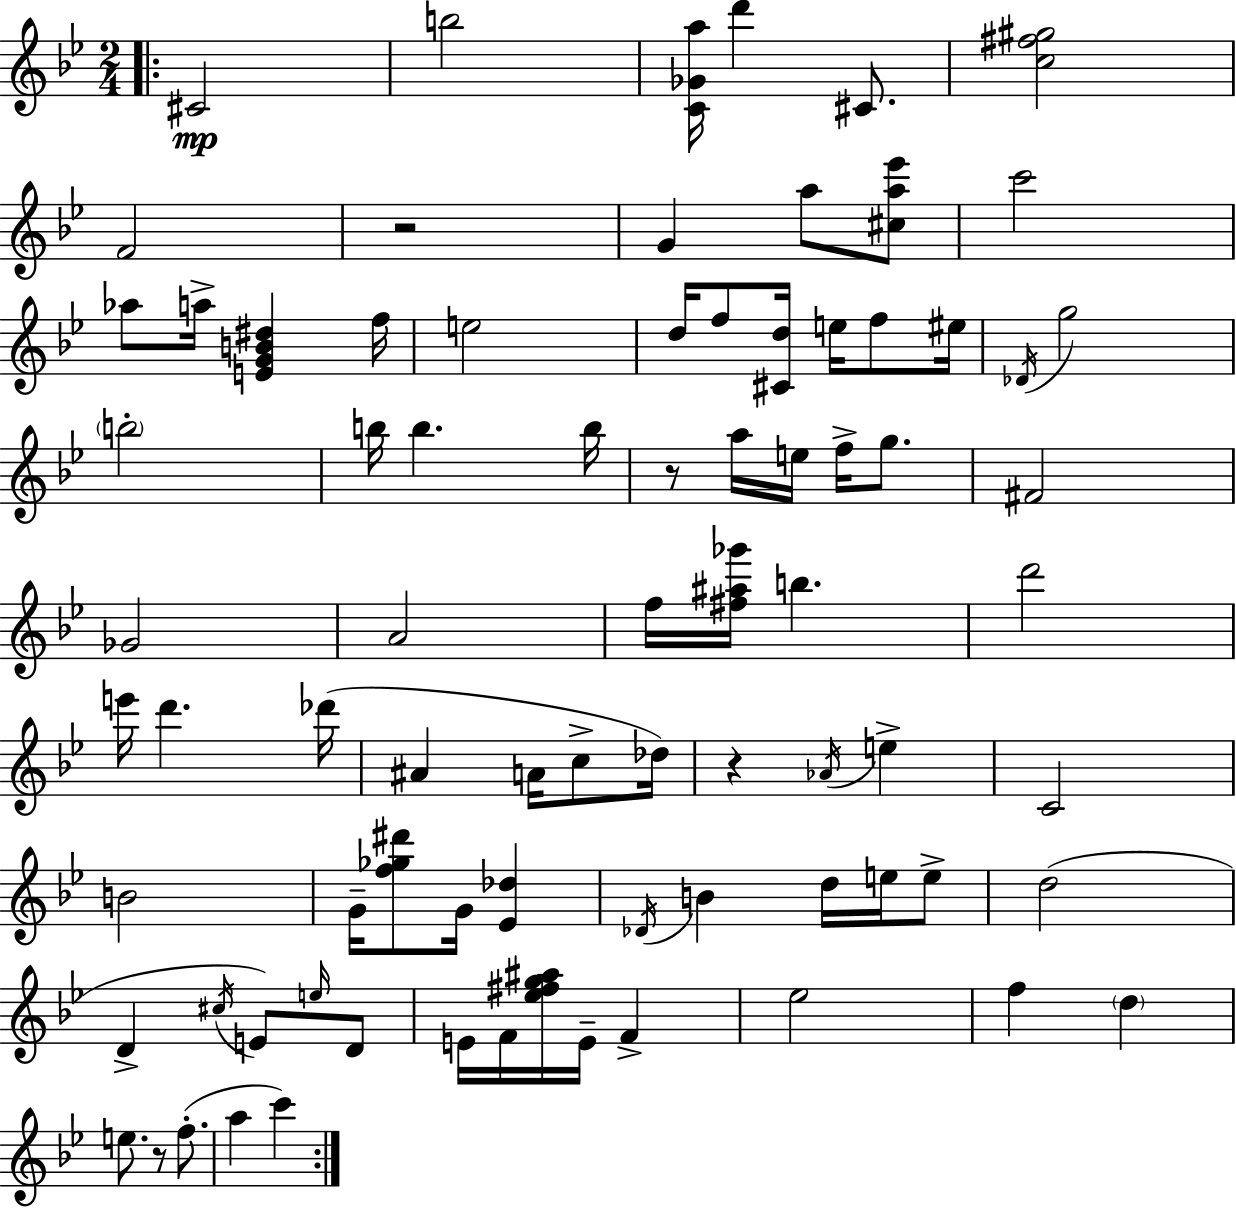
C#4/h B5/h [C4,Gb4,A5]/s D6/q C#4/e. [C5,F#5,G#5]/h F4/h R/h G4/q A5/e [C#5,A5,Eb6]/e C6/h Ab5/e A5/s [E4,G4,B4,D#5]/q F5/s E5/h D5/s F5/e [C#4,D5]/s E5/s F5/e E#5/s {Db4/s} G5/h B5/h B5/s B5/q. B5/s R/e A5/s E5/s F5/s G5/e. F#4/h Gb4/h A4/h F5/s [F#5,A#5,Gb6]/s B5/q. D6/h E6/s D6/q. Db6/s A#4/q A4/s C5/e Db5/s R/q {Ab4/s} E5/q C4/h B4/h G4/s [F5,Gb5,D#6]/e G4/s [Eb4,Db5]/q {Db4/s} B4/q D5/s E5/s E5/e D5/h D4/q {C#5/s} E4/e {E5/s} D4/e E4/s F4/s [Eb5,F#5,G5,A#5]/s E4/s F4/q Eb5/h F5/q D5/q E5/e. R/e F5/e. A5/q C6/q